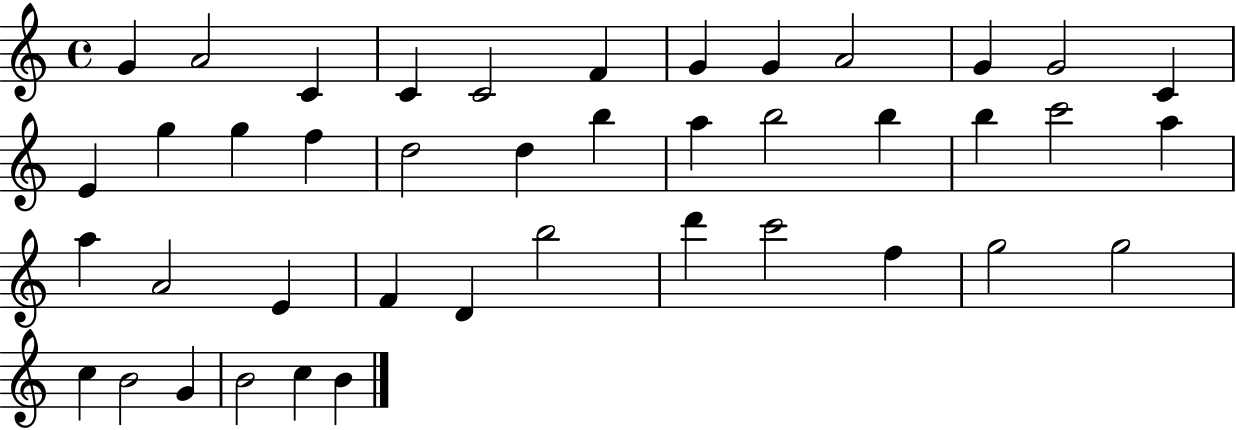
{
  \clef treble
  \time 4/4
  \defaultTimeSignature
  \key c \major
  g'4 a'2 c'4 | c'4 c'2 f'4 | g'4 g'4 a'2 | g'4 g'2 c'4 | \break e'4 g''4 g''4 f''4 | d''2 d''4 b''4 | a''4 b''2 b''4 | b''4 c'''2 a''4 | \break a''4 a'2 e'4 | f'4 d'4 b''2 | d'''4 c'''2 f''4 | g''2 g''2 | \break c''4 b'2 g'4 | b'2 c''4 b'4 | \bar "|."
}